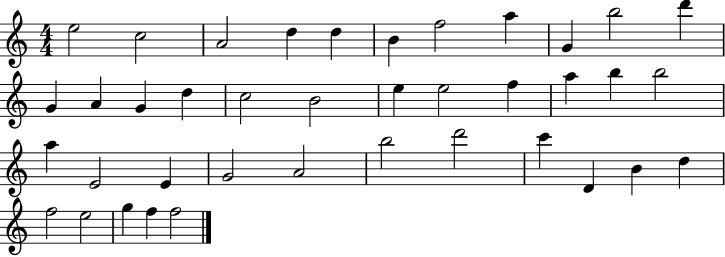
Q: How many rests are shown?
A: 0